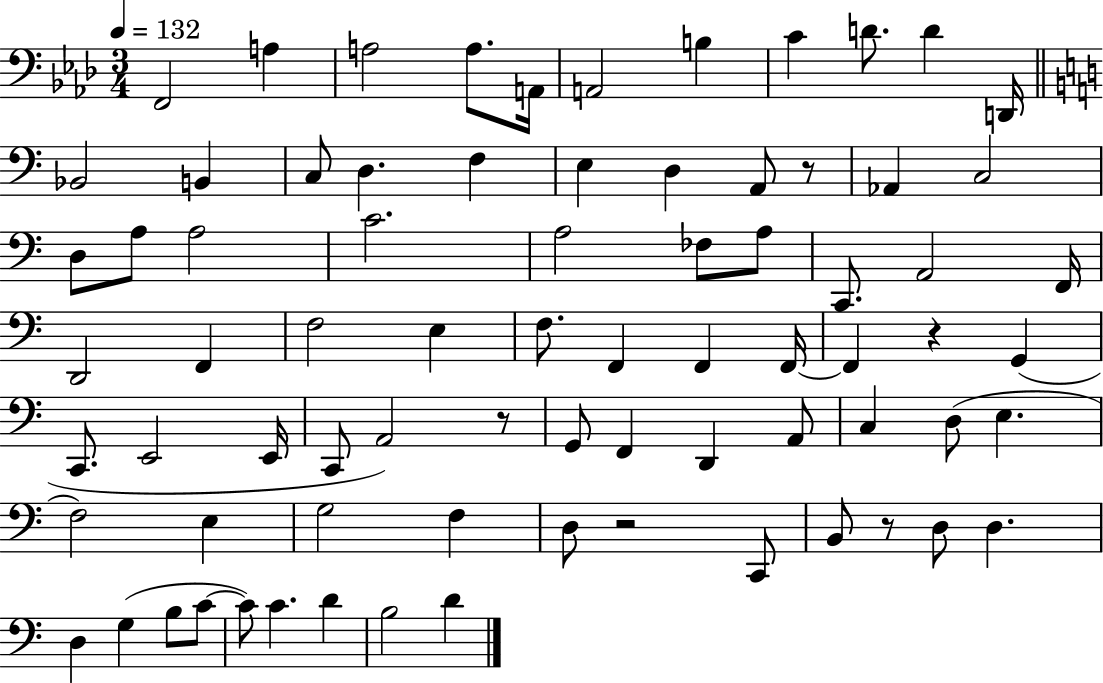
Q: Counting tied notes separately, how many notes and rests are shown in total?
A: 76